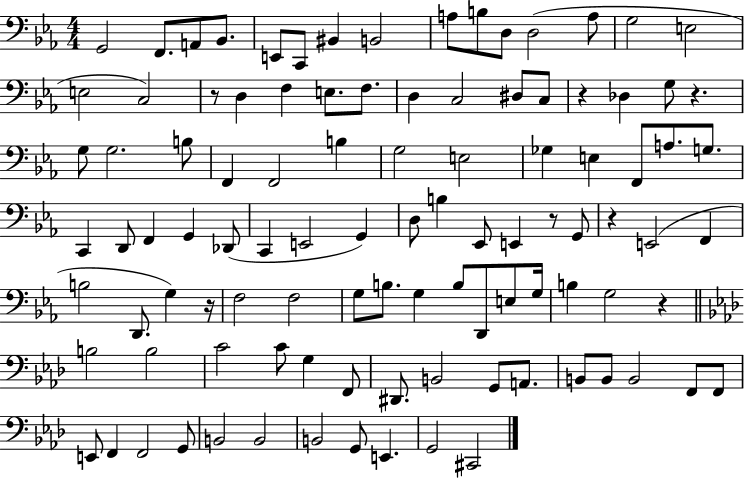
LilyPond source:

{
  \clef bass
  \numericTimeSignature
  \time 4/4
  \key ees \major
  g,2 f,8. a,8 bes,8. | e,8 c,8 bis,4 b,2 | a8 b8 d8 d2( a8 | g2 e2 | \break e2 c2) | r8 d4 f4 e8. f8. | d4 c2 dis8 c8 | r4 des4 g8 r4. | \break g8 g2. b8 | f,4 f,2 b4 | g2 e2 | ges4 e4 f,8 a8. g8. | \break c,4 d,8 f,4 g,4 des,8( | c,4 e,2 g,4) | d8 b4 ees,8 e,4 r8 g,8 | r4 e,2( f,4 | \break b2 d,8. g4) r16 | f2 f2 | g8 b8. g4 b8 d,8 e8 g16 | b4 g2 r4 | \break \bar "||" \break \key f \minor b2 b2 | c'2 c'8 g4 f,8 | dis,8. b,2 g,8 a,8. | b,8 b,8 b,2 f,8 f,8 | \break e,8 f,4 f,2 g,8 | b,2 b,2 | b,2 g,8 e,4. | g,2 cis,2 | \break \bar "|."
}